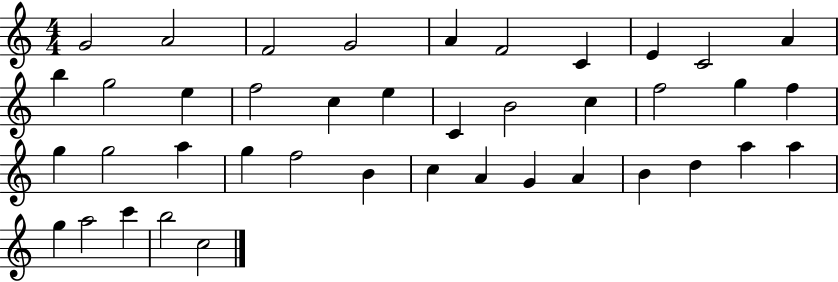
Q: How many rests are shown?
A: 0